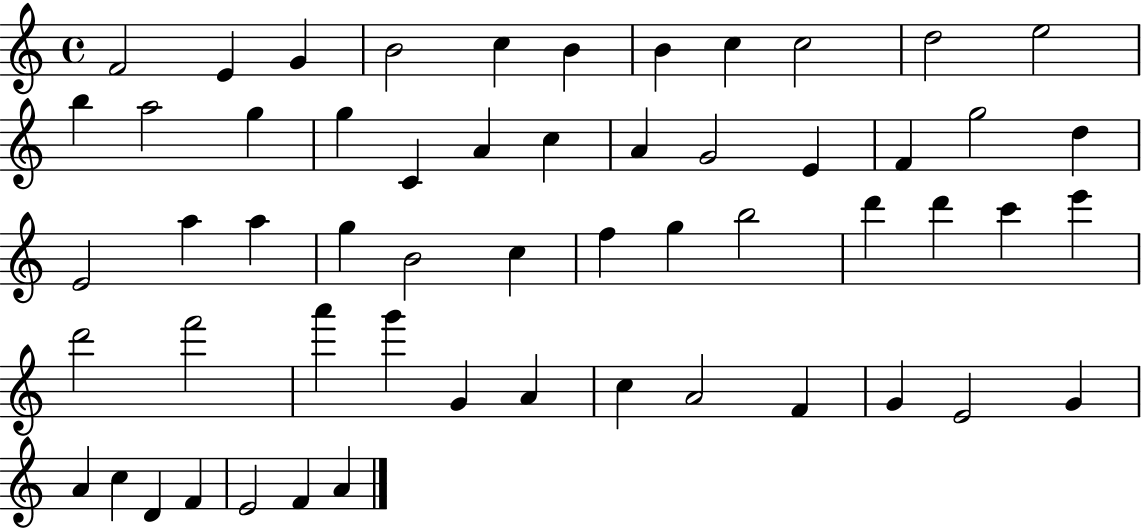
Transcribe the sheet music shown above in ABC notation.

X:1
T:
M:C
L:1/8
K:C
F4 E2 G2 | B4 c2 B2 | B2 c2 c4 | d4 e4 |
b2 a4 g2 | g2 C2 A2 c2 | A2 G4 E2 | F2 g4 d2 |
E4 a2 a2 | g2 B4 c2 | f2 g2 b4 | d'2 d'2 c'2 e'2 |
d'4 f'4 | a'2 g'2 G2 A2 | c2 A4 F2 | G2 E4 G2 |
A2 c2 D2 F2 | E4 F2 A2 |]